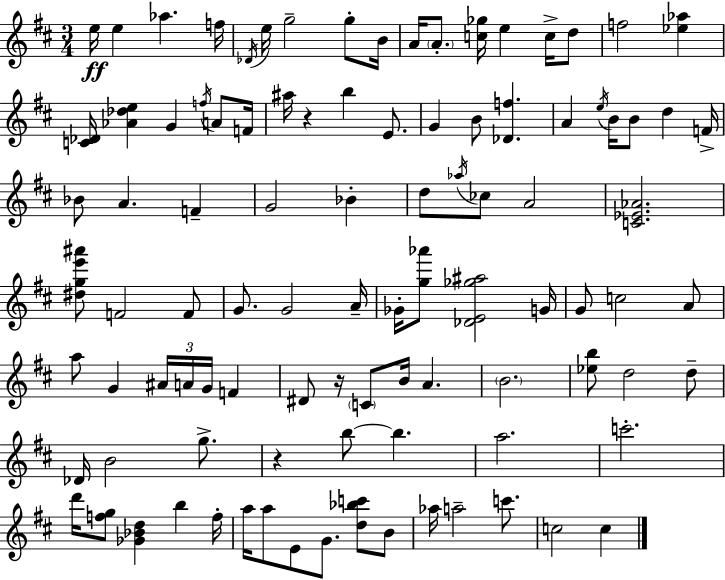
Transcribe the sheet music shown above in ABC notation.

X:1
T:
M:3/4
L:1/8
K:D
!ff!e/2 e2 _a3 =f/2 | {/_D/2} e/2 !tenuto!g4 .g B/2 | A/2 .A3/2 [=c_g]/2 e2 !accent!=c/2 d | =f4 [_e_a]2 |
[=C_D]/2 [_A_de]2 G2 {/=f/2} =A =F/2 | ^a/2 z2 b2 E3/2 | G2 B [_D=f]3 | A2 {/e/2} B/2 B d2 !accent!=F/2 |
_B A3 !tenuto!=F2 | G4 ._B2 | d {/_a/2} _c =A4 | [=C_E_A]6 |
[^dge'^a'] =F4 =F | G3/2 G4 !tenuto!A/2 | ._G/2 [=g_a'] [_DE_g^a]4 =G/2 | G =c4 A |
a G2 (3^A/2 =A/2 G/2 =F2 | ^D z/2 =C B/2 A3 | B6 | [_eb] d4 !tenuto!d |
_D/2 B4 !accent!g3/2 | z2 b- b3 | a6 | .=c'6 |
d'/2 [=fg] [_G_Bd]2 =b2 .=f/2 | a/2 a E G3/2 [d_b=c'] =B | _a/2 !tenuto!=a4 =c'3/2 | =c4 =c2 |]